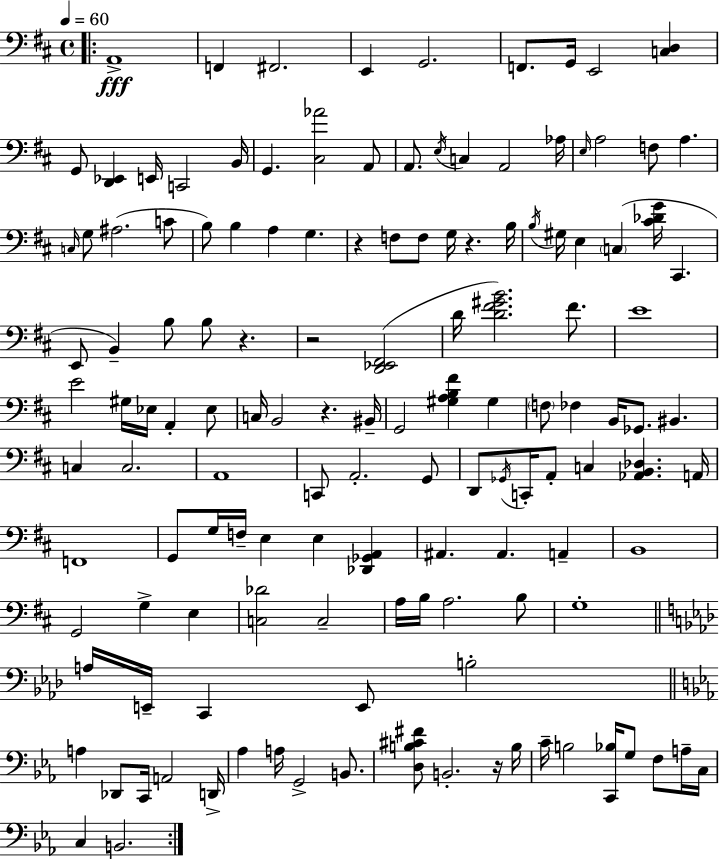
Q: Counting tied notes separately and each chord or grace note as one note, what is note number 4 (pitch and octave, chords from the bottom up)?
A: E2